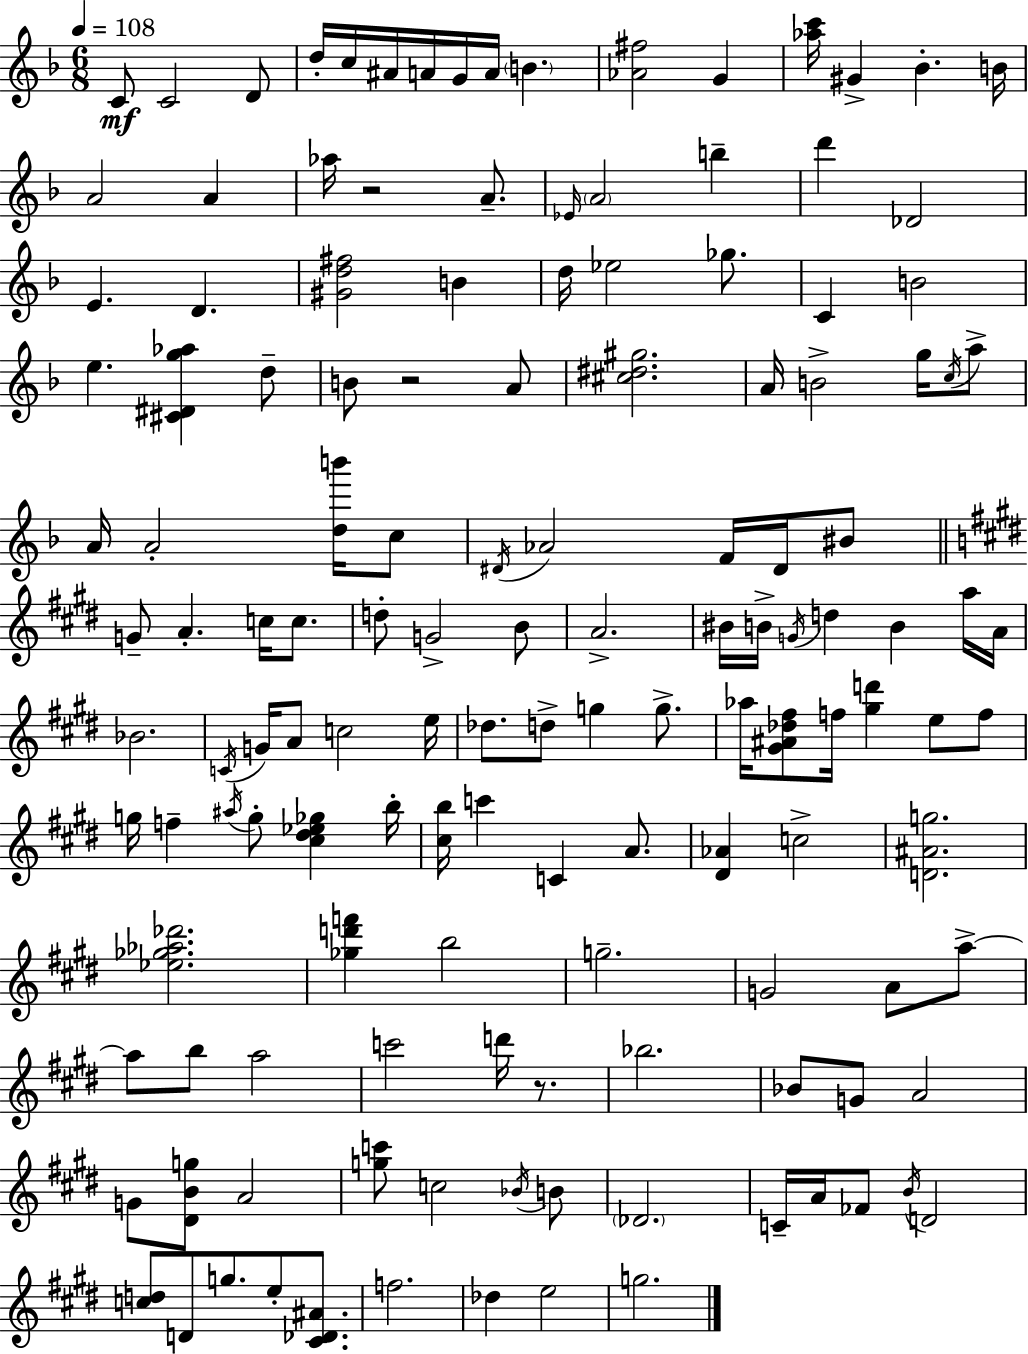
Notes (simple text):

C4/e C4/h D4/e D5/s C5/s A#4/s A4/s G4/s A4/s B4/q. [Ab4,F#5]/h G4/q [Ab5,C6]/s G#4/q Bb4/q. B4/s A4/h A4/q Ab5/s R/h A4/e. {Eb4/s} A4/h B5/q D6/q Db4/h E4/q. D4/q. [G#4,D5,F#5]/h B4/q D5/s Eb5/h Gb5/e. C4/q B4/h E5/q. [C#4,D#4,G5,Ab5]/q D5/e B4/e R/h A4/e [C#5,D#5,G#5]/h. A4/s B4/h G5/s {C5/s} A5/e A4/s A4/h [D5,B6]/s C5/e {D#4/s} Ab4/h F4/s D#4/s B#4/e G4/e A4/q. C5/s C5/e. D5/e G4/h B4/e A4/h. B#4/s B4/s {G4/s} D5/q B4/q A5/s A4/s Bb4/h. {C4/s} G4/s A4/e C5/h E5/s Db5/e. D5/e G5/q G5/e. Ab5/s [G#4,A#4,Db5,F#5]/e F5/s [G#5,D6]/q E5/e F5/e G5/s F5/q {A#5/s} G5/e [C#5,D#5,Eb5,Gb5]/q B5/s [C#5,B5]/s C6/q C4/q A4/e. [D#4,Ab4]/q C5/h [D4,A#4,G5]/h. [Eb5,Gb5,Ab5,Db6]/h. [Gb5,D6,F6]/q B5/h G5/h. G4/h A4/e A5/e A5/e B5/e A5/h C6/h D6/s R/e. Bb5/h. Bb4/e G4/e A4/h G4/e [D#4,B4,G5]/e A4/h [G5,C6]/e C5/h {Bb4/s} B4/e Db4/h. C4/s A4/s Fb4/e {B4/s} D4/h [C5,D5]/e D4/e G5/e. E5/e [C#4,Db4,A#4]/e. F5/h. Db5/q E5/h G5/h.